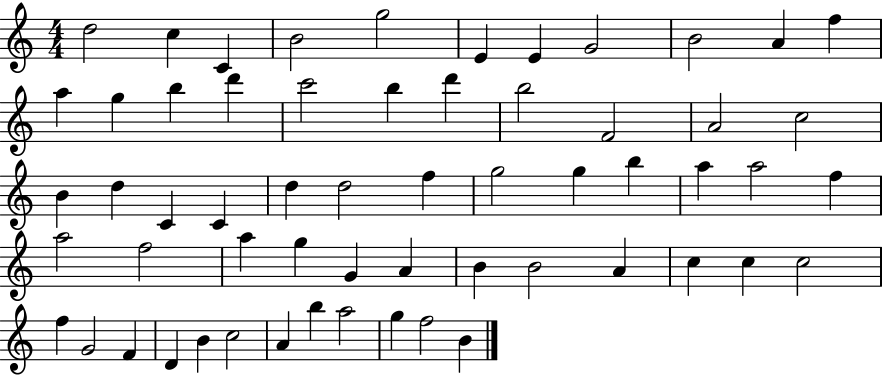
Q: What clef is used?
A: treble